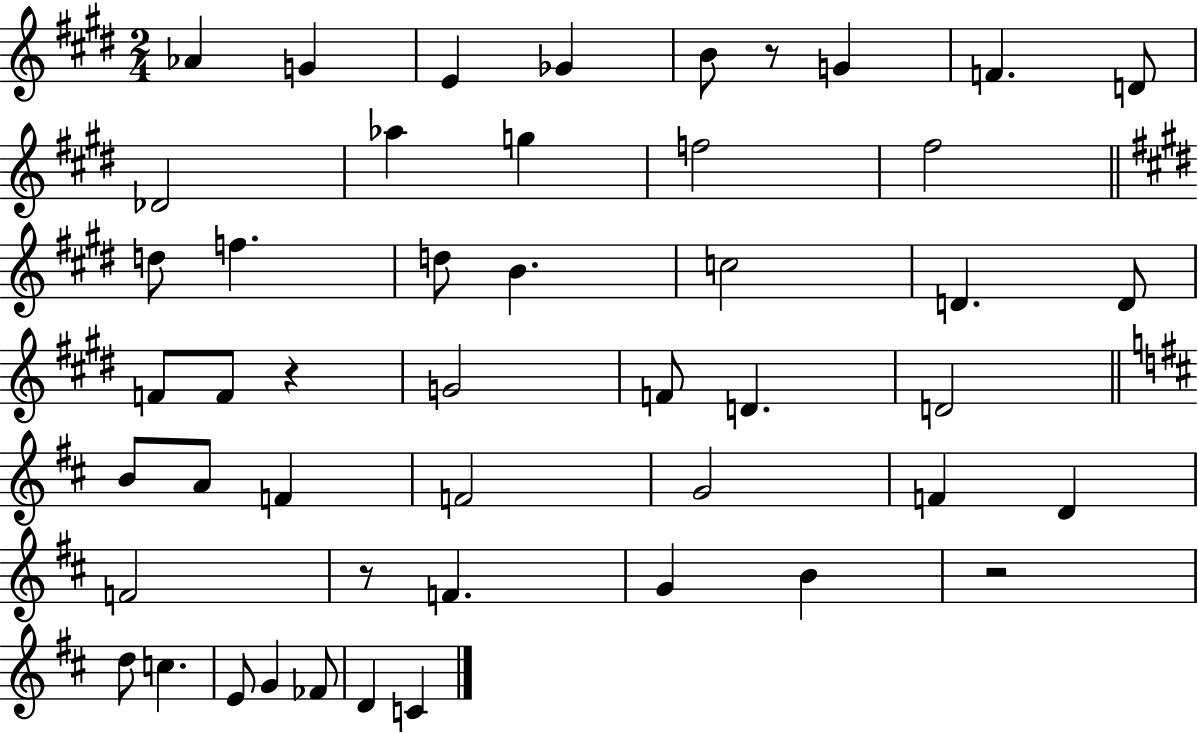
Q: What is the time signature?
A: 2/4